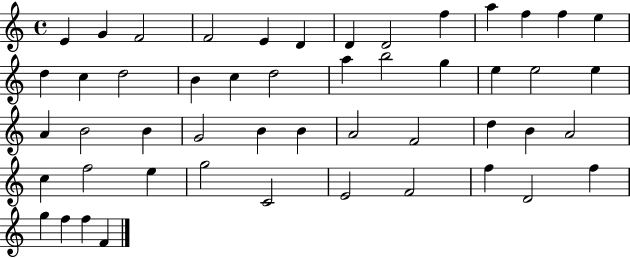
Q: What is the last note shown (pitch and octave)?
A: F4